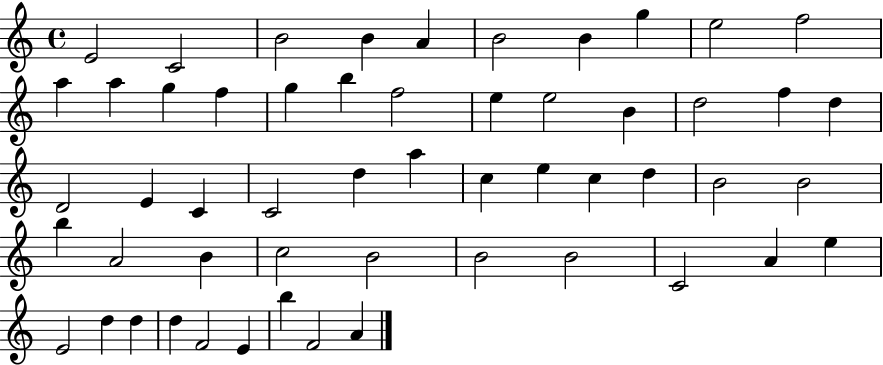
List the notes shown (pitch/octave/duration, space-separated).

E4/h C4/h B4/h B4/q A4/q B4/h B4/q G5/q E5/h F5/h A5/q A5/q G5/q F5/q G5/q B5/q F5/h E5/q E5/h B4/q D5/h F5/q D5/q D4/h E4/q C4/q C4/h D5/q A5/q C5/q E5/q C5/q D5/q B4/h B4/h B5/q A4/h B4/q C5/h B4/h B4/h B4/h C4/h A4/q E5/q E4/h D5/q D5/q D5/q F4/h E4/q B5/q F4/h A4/q